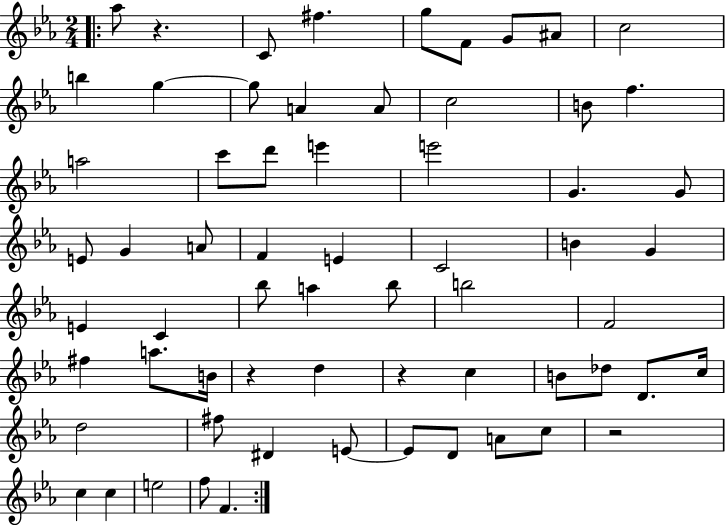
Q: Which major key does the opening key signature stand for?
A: Eb major